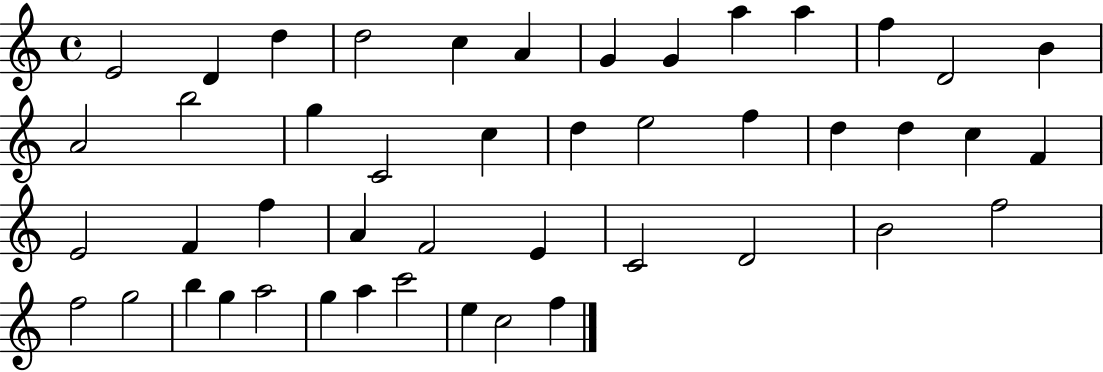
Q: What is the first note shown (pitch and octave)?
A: E4